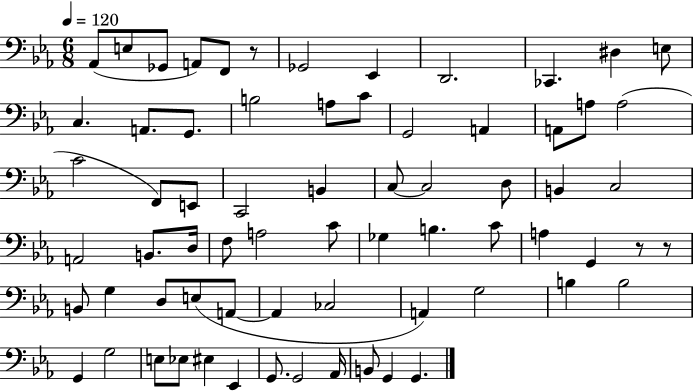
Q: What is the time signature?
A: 6/8